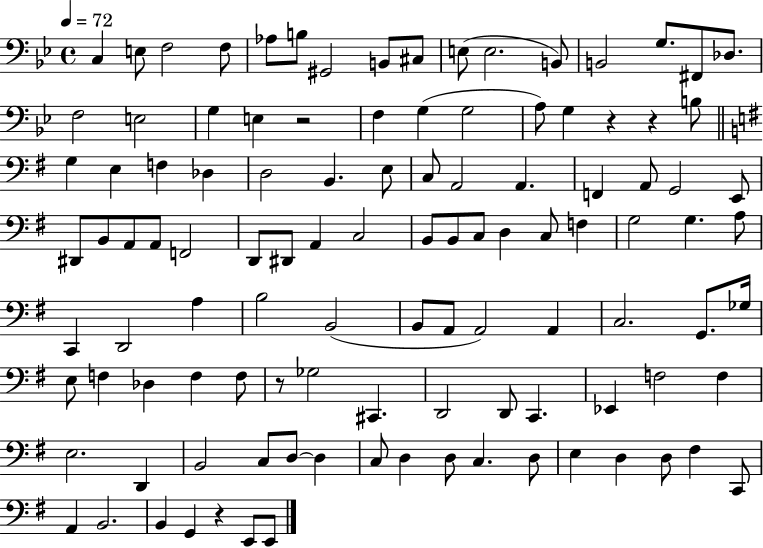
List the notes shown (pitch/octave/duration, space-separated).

C3/q E3/e F3/h F3/e Ab3/e B3/e G#2/h B2/e C#3/e E3/e E3/h. B2/e B2/h G3/e. F#2/e Db3/e. F3/h E3/h G3/q E3/q R/h F3/q G3/q G3/h A3/e G3/q R/q R/q B3/e G3/q E3/q F3/q Db3/q D3/h B2/q. E3/e C3/e A2/h A2/q. F2/q A2/e G2/h E2/e D#2/e B2/e A2/e A2/e F2/h D2/e D#2/e A2/q C3/h B2/e B2/e C3/e D3/q C3/e F3/q G3/h G3/q. A3/e C2/q D2/h A3/q B3/h B2/h B2/e A2/e A2/h A2/q C3/h. G2/e. Gb3/s E3/e F3/q Db3/q F3/q F3/e R/e Gb3/h C#2/q. D2/h D2/e C2/q. Eb2/q F3/h F3/q E3/h. D2/q B2/h C3/e D3/e D3/q C3/e D3/q D3/e C3/q. D3/e E3/q D3/q D3/e F#3/q C2/e A2/q B2/h. B2/q G2/q R/q E2/e E2/e